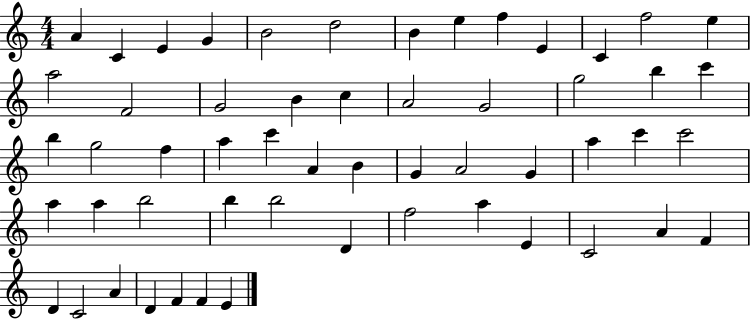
{
  \clef treble
  \numericTimeSignature
  \time 4/4
  \key c \major
  a'4 c'4 e'4 g'4 | b'2 d''2 | b'4 e''4 f''4 e'4 | c'4 f''2 e''4 | \break a''2 f'2 | g'2 b'4 c''4 | a'2 g'2 | g''2 b''4 c'''4 | \break b''4 g''2 f''4 | a''4 c'''4 a'4 b'4 | g'4 a'2 g'4 | a''4 c'''4 c'''2 | \break a''4 a''4 b''2 | b''4 b''2 d'4 | f''2 a''4 e'4 | c'2 a'4 f'4 | \break d'4 c'2 a'4 | d'4 f'4 f'4 e'4 | \bar "|."
}